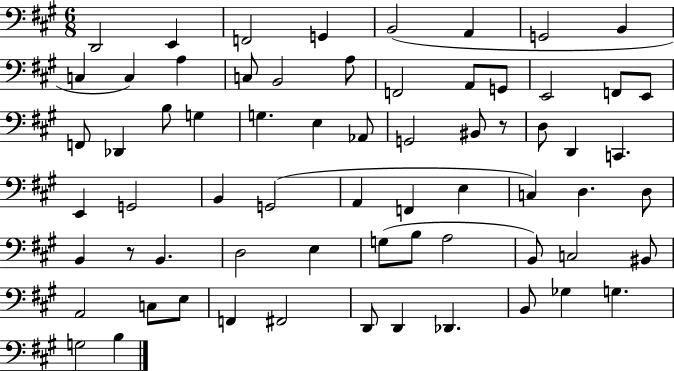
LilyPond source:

{
  \clef bass
  \numericTimeSignature
  \time 6/8
  \key a \major
  d,2 e,4 | f,2 g,4 | b,2( a,4 | g,2 b,4 | \break c4 c4) a4 | c8 b,2 a8 | f,2 a,8 g,8 | e,2 f,8 e,8 | \break f,8 des,4 b8 g4 | g4. e4 aes,8 | g,2 bis,8 r8 | d8 d,4 c,4. | \break e,4 g,2 | b,4 g,2( | a,4 f,4 e4 | c4) d4. d8 | \break b,4 r8 b,4. | d2 e4 | g8( b8 a2 | b,8) c2 bis,8 | \break a,2 c8 e8 | f,4 fis,2 | d,8 d,4 des,4. | b,8 ges4 g4. | \break g2 b4 | \bar "|."
}